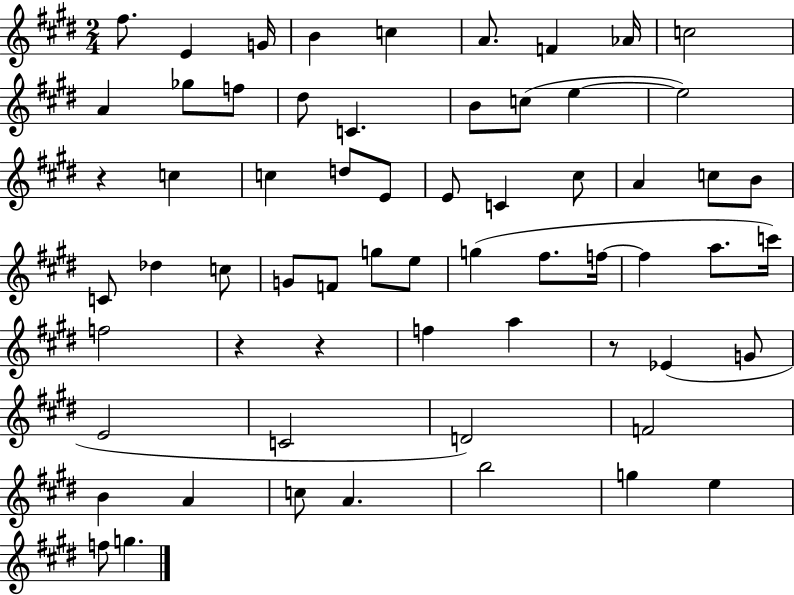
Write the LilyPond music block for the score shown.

{
  \clef treble
  \numericTimeSignature
  \time 2/4
  \key e \major
  fis''8. e'4 g'16 | b'4 c''4 | a'8. f'4 aes'16 | c''2 | \break a'4 ges''8 f''8 | dis''8 c'4. | b'8 c''8( e''4~ | e''2) | \break r4 c''4 | c''4 d''8 e'8 | e'8 c'4 cis''8 | a'4 c''8 b'8 | \break c'8 des''4 c''8 | g'8 f'8 g''8 e''8 | g''4( fis''8. f''16~ | f''4 a''8. c'''16) | \break f''2 | r4 r4 | f''4 a''4 | r8 ees'4( g'8 | \break e'2 | c'2 | d'2) | f'2 | \break b'4 a'4 | c''8 a'4. | b''2 | g''4 e''4 | \break f''8 g''4. | \bar "|."
}